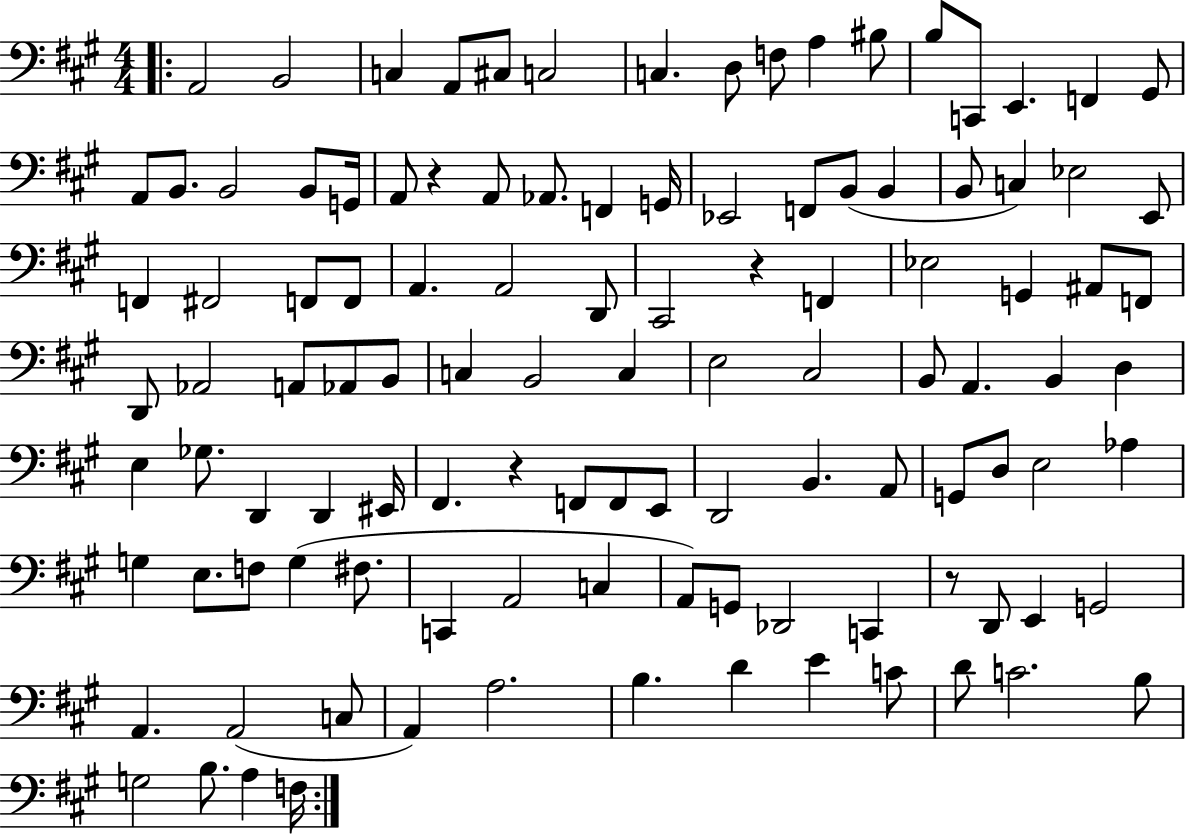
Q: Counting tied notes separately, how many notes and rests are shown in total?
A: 112